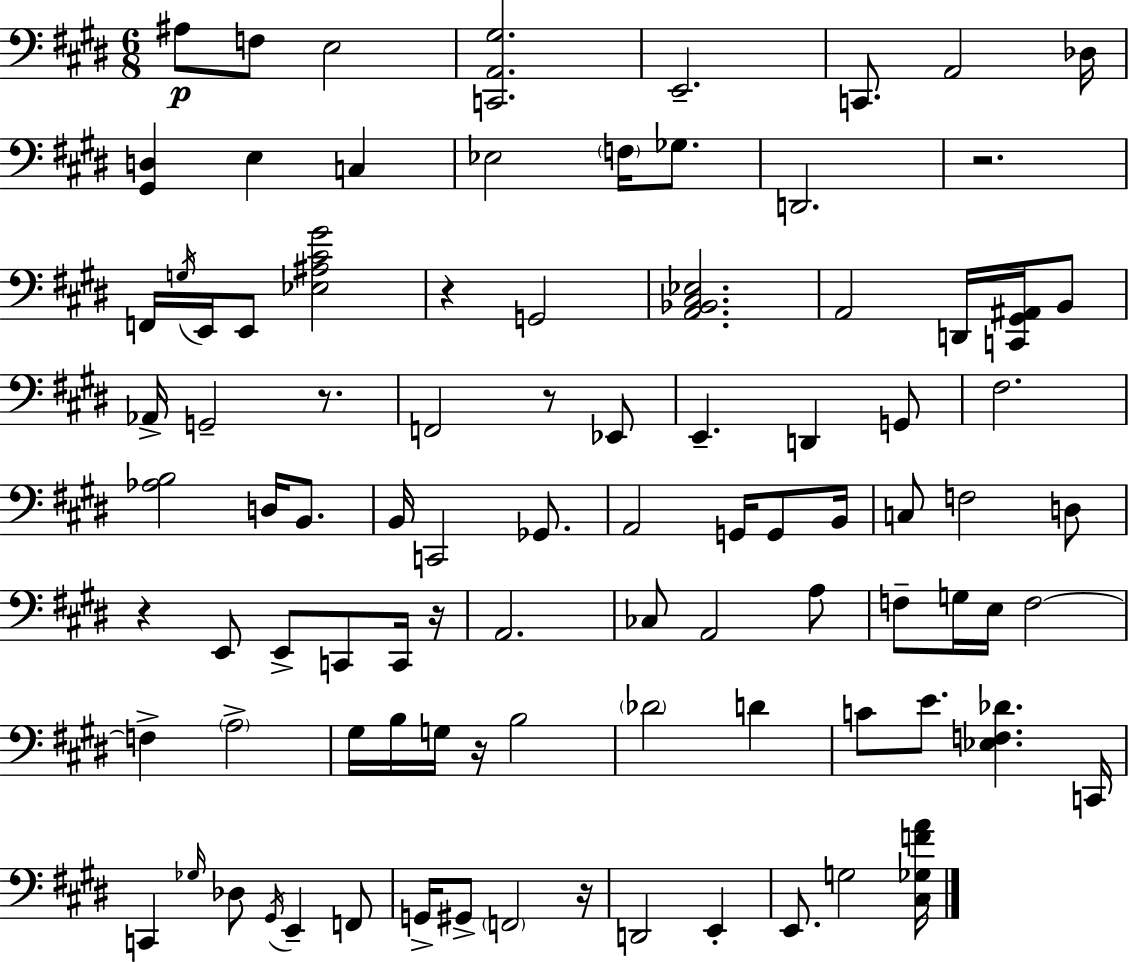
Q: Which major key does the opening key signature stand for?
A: E major